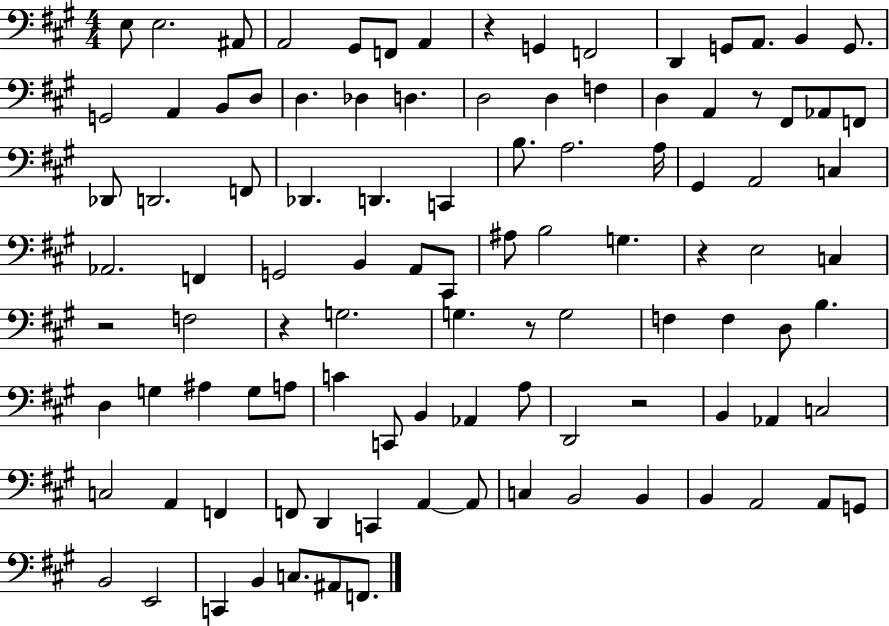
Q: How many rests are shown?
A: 7